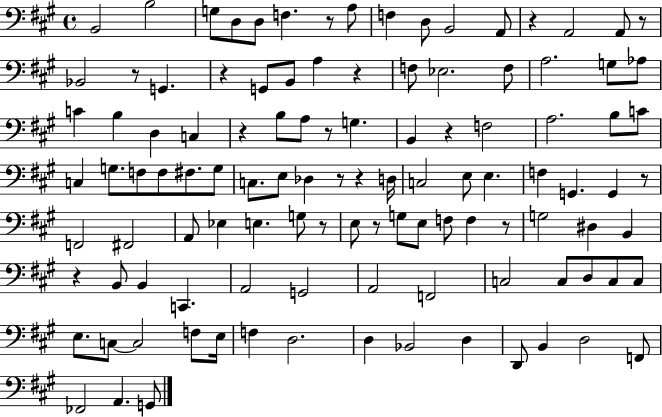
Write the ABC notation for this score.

X:1
T:
M:C
L:1/8
K:A clef=bass
B,,4 B,4 | =G, D, D, =F,3 z A, | =F,2 D, B,,4 A,, | z2 A,,4 A,, z |
_B,,4 z =G,,3 | z2 =G,, B,, A,2 z2 | =F, _E,6 =F, | A,6 =G, _A, |
=C2 B,2 D,2 =C,2 | z2 B, A, z =G,3 | B,,2 z2 =F,4 | A,6 B, =C |
=C,2 =G,3/2 =F, =F, ^F,3/2 =G, | =C,3/2 E, _D,2 z z2 =D,/2 | =C,4 E, E,3 | =F,2 =G,,3 =G,,2 z |
=F,,4 ^F,,4 | A,, _E,2 =E,3 =G, z | E, z =G, E, =F, =F,2 z | =G,4 ^D,2 B,,2 |
z2 B,, B,,2 =C,,3 | A,,4 =G,,4 | A,,4 =F,,4 | =C,4 =C, D, =C, =C, |
E,3/2 =C,- =C,4 =F, E,/2 | =F,2 D,6 | D,2 _B,,4 D,2 | D,, B,,2 D,4 =F,, |
_F,,4 A,,3 =G,, |]